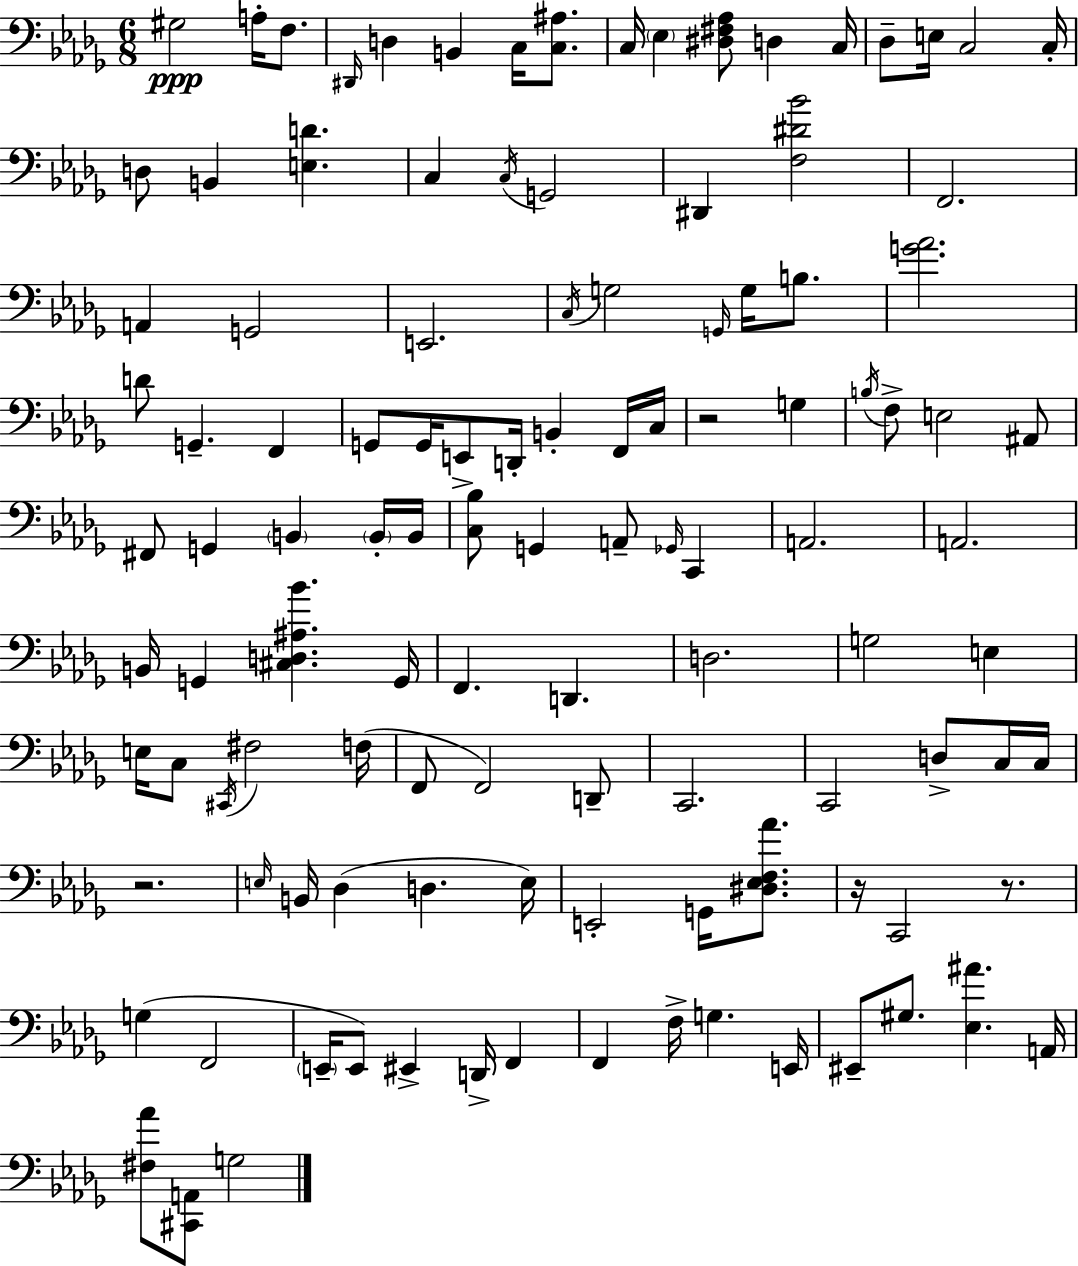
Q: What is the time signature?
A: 6/8